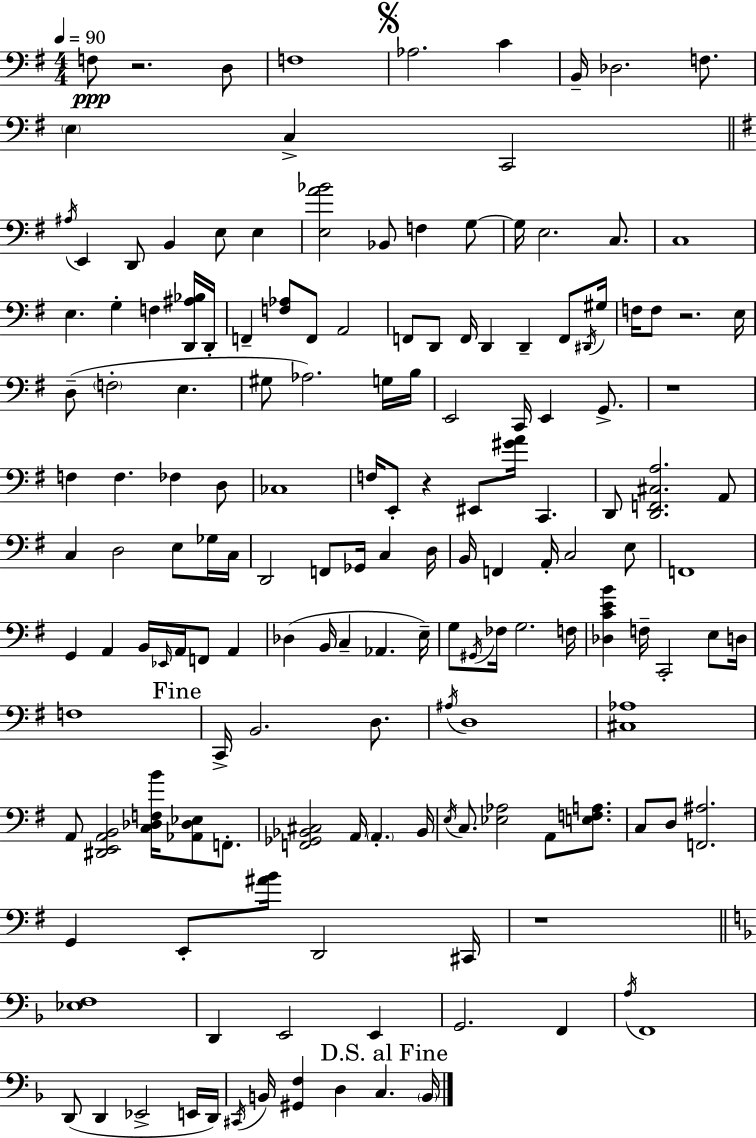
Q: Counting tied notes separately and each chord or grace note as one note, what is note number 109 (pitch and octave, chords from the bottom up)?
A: C2